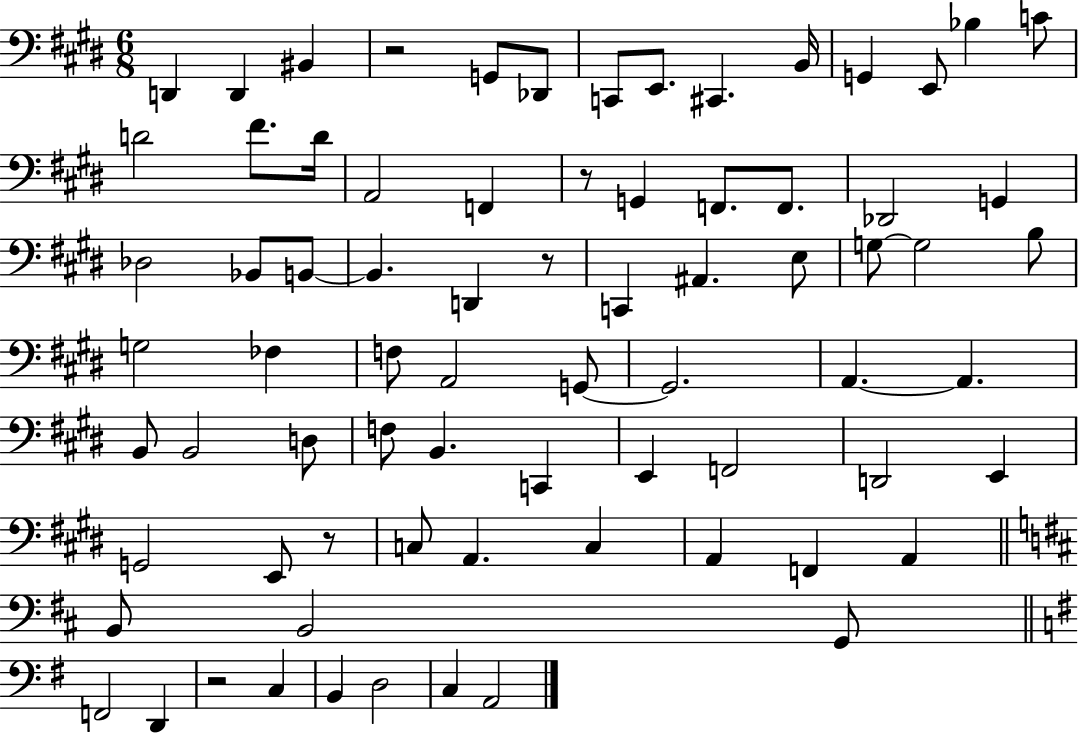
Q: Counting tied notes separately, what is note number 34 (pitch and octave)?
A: B3